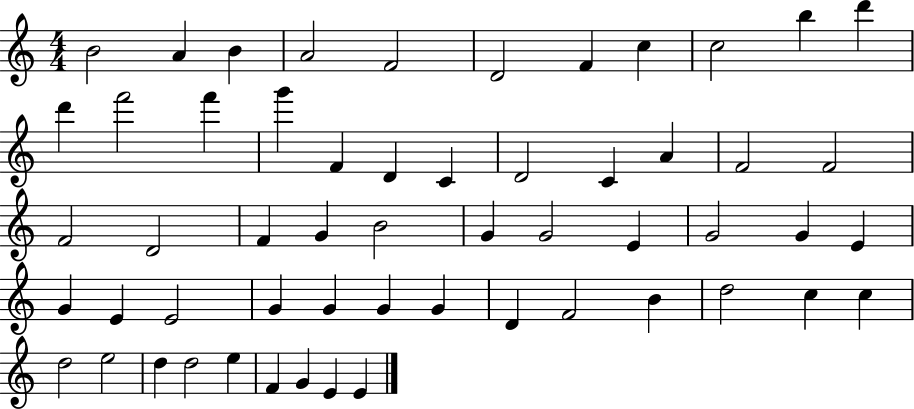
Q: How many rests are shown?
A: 0